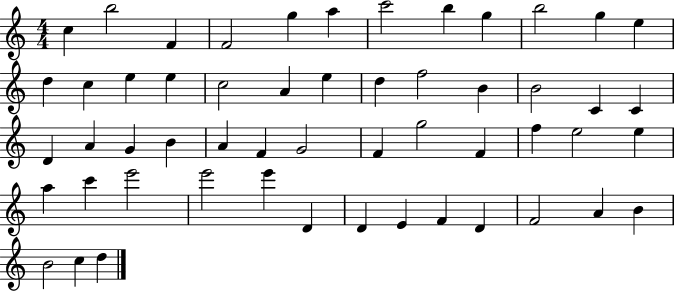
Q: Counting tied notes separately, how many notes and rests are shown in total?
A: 54